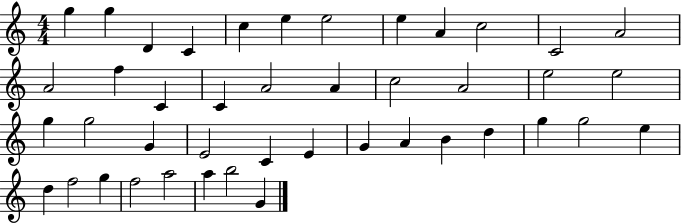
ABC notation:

X:1
T:
M:4/4
L:1/8
K:C
g2 g2 D2 C2 | c2 e2 e4 | e2 A2 c4 | C4 A4 |
A4 f2 C2 | C2 A4 A2 | c4 A4 | e4 e4 |
g2 g4 G2 | E4 C2 E2 | G2 A2 B2 d2 | g2 g4 e2 |
d2 f4 g2 | f4 a4 | a2 b4 G2 |]